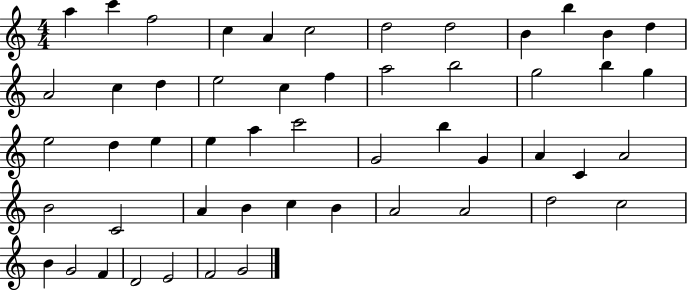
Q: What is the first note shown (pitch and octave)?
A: A5